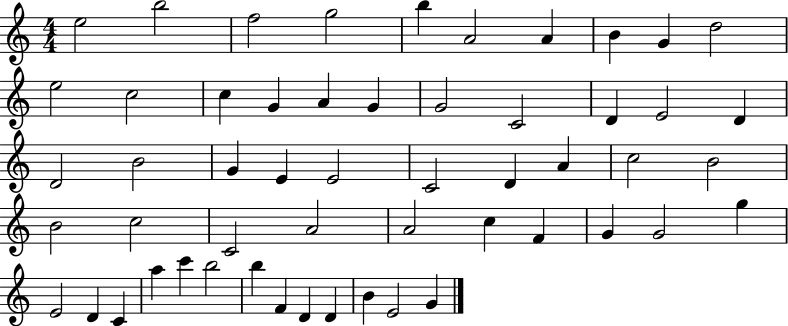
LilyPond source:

{
  \clef treble
  \numericTimeSignature
  \time 4/4
  \key c \major
  e''2 b''2 | f''2 g''2 | b''4 a'2 a'4 | b'4 g'4 d''2 | \break e''2 c''2 | c''4 g'4 a'4 g'4 | g'2 c'2 | d'4 e'2 d'4 | \break d'2 b'2 | g'4 e'4 e'2 | c'2 d'4 a'4 | c''2 b'2 | \break b'2 c''2 | c'2 a'2 | a'2 c''4 f'4 | g'4 g'2 g''4 | \break e'2 d'4 c'4 | a''4 c'''4 b''2 | b''4 f'4 d'4 d'4 | b'4 e'2 g'4 | \break \bar "|."
}